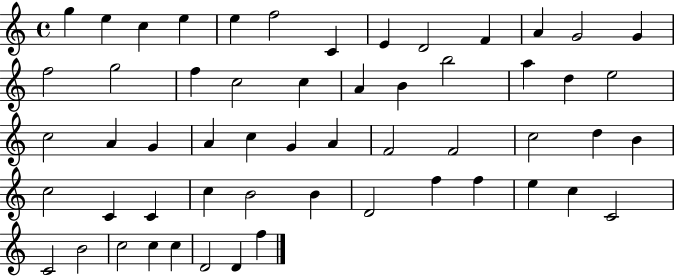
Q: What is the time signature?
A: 4/4